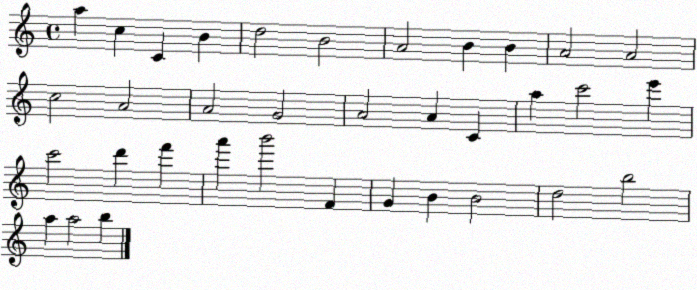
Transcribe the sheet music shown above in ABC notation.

X:1
T:
M:C
L:1/8
K:C
a2 c2 C2 B2 | d4 B4 | A4 B2 B2 | A4 A4 |
c4 A4 | A4 G4 | A4 A2 C2 | a2 c'4 e'2 |
c'4 d'2 f'2 | a'2 b'4 F2 | G2 B2 B4 | d4 b4 |
a2 a4 b2 |]